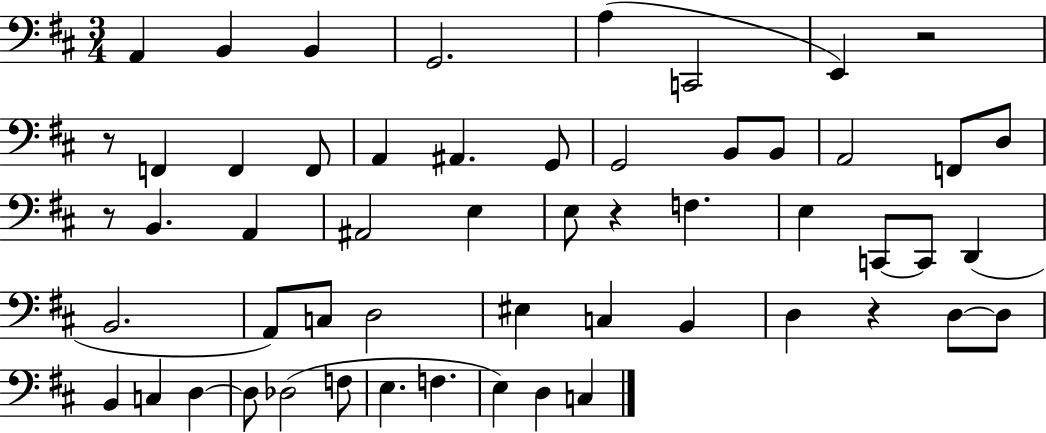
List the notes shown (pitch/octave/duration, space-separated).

A2/q B2/q B2/q G2/h. A3/q C2/h E2/q R/h R/e F2/q F2/q F2/e A2/q A#2/q. G2/e G2/h B2/e B2/e A2/h F2/e D3/e R/e B2/q. A2/q A#2/h E3/q E3/e R/q F3/q. E3/q C2/e C2/e D2/q B2/h. A2/e C3/e D3/h E#3/q C3/q B2/q D3/q R/q D3/e D3/e B2/q C3/q D3/q D3/e Db3/h F3/e E3/q. F3/q. E3/q D3/q C3/q